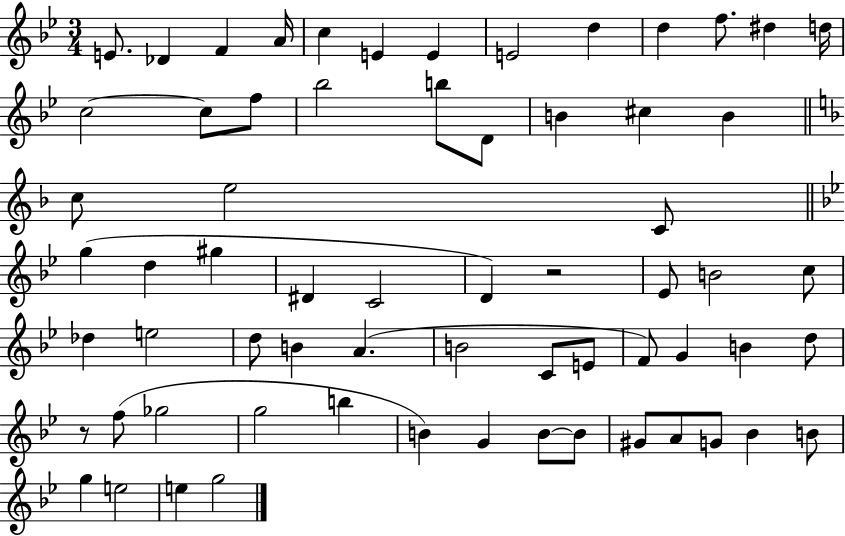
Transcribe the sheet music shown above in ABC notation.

X:1
T:
M:3/4
L:1/8
K:Bb
=E3/2 _D2 F2 A/2 | c2 =E2 =E2 | =E4 d2 | d2 f3/2 ^d2 =d/2 |
c4- c f | b4 =b D | =B2 ^c2 =B2 ||
K:F
c e4 C ||
K:Bb
(g2 d2 ^g2 | ^D2 C4 | D2) z4 | E =B4 c |
_d2 =e4 | d =B2 (A3 | =B4 C =E | F) G2 =B2 d |
z (f _g4 | g4 =b2 | =B2) G2 =B- =B | ^G A =G B2 =B |
g2 =e4 | =e2 g4 |]